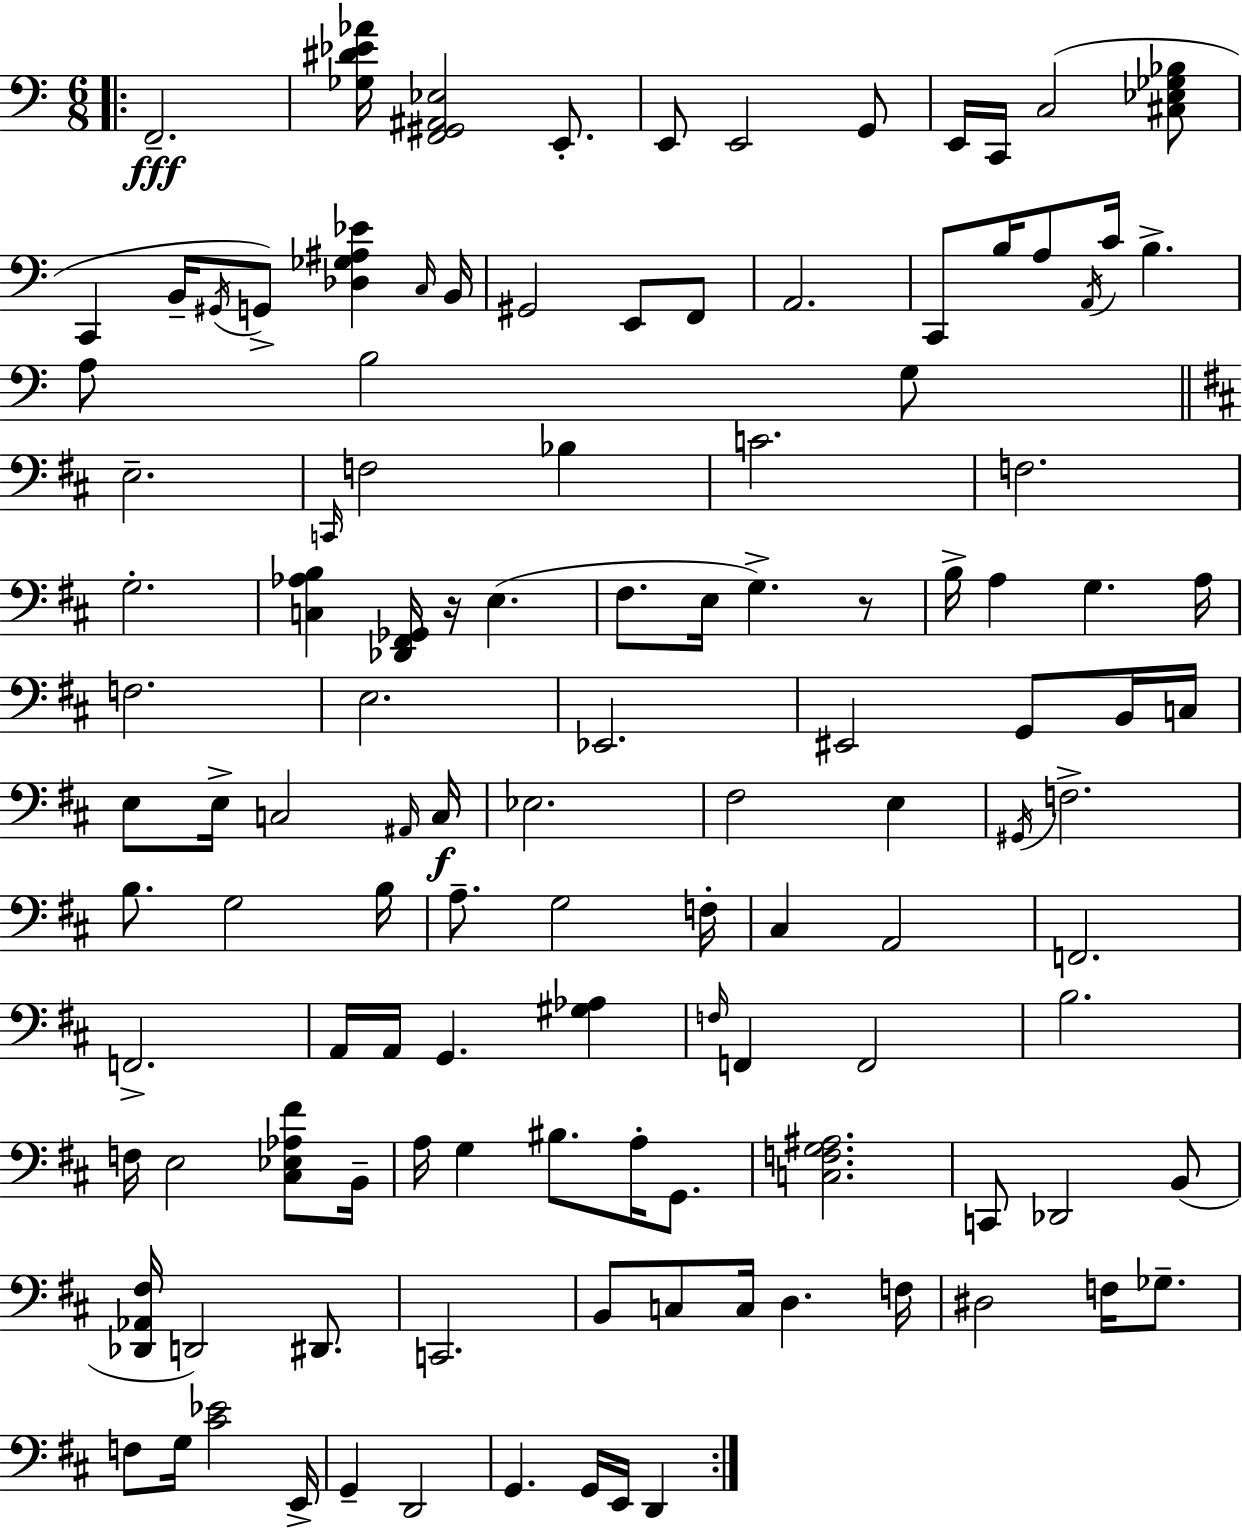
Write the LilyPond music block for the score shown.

{
  \clef bass
  \numericTimeSignature
  \time 6/8
  \key c \major
  \repeat volta 2 { \bar ".|:" f,2.--\fff | <ges dis' ees' aes'>16 <f, gis, ais, ees>2 e,8.-. | e,8 e,2 g,8 | e,16 c,16 c2( <cis ees ges bes>8 | \break c,4 b,16-- \acciaccatura { gis,16 } g,8->) <des ges ais ees'>4 \grace { c16 } b,16 | gis,2 e,8 f,8 | a,2. | c,8 b16 a8 \acciaccatura { a,16 } c'16 b4.-> | \break a8 b2 g8 | \bar "||" \break \key d \major e2.-- | \grace { c,16 } f2 bes4 | c'2. | f2. | \break g2.-. | <c aes b>4 <des, fis, ges,>16 r16 e4.( | fis8. e16 g4.->) r8 | b16-> a4 g4. a16 | \break f2. | e2. | ees,2. | eis,2 g,8 b,16 c16 | \break e8 e16-> c2 \grace { ais,16 }\f c16 | ees2. | fis2 e4 | \acciaccatura { gis,16 } f2.-> | \break b8. g2 b16 | a8.-- g2 f16-. | cis4 a,2 | f,2. | \break f,2.-> | a,16 a,16 g,4. <gis aes>4 | \grace { f16 } f,4 f,2 | b2. | \break f16 e2 <cis ees aes fis'>8 b,16-- | a16 g4 bis8. a16-. g,8. | <c f g ais>2. | c,8 des,2 b,8( | \break <des, aes, fis>16 d,2) dis,8. | c,2. | b,8 c8 c16 d4. f16 | dis2 f16 ges8.-- | \break f8 g16 <cis' ees'>2 e,16-> | g,4-- d,2 | g,4. g,16 e,16 d,4 | }
}